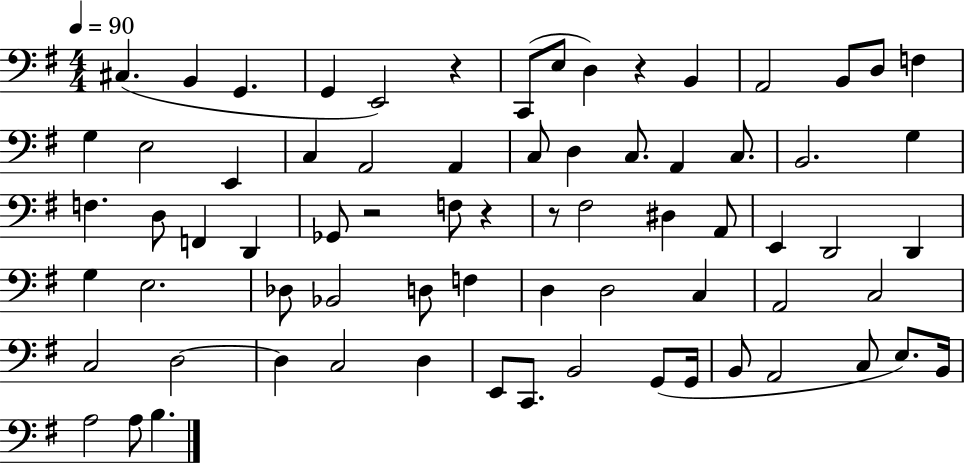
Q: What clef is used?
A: bass